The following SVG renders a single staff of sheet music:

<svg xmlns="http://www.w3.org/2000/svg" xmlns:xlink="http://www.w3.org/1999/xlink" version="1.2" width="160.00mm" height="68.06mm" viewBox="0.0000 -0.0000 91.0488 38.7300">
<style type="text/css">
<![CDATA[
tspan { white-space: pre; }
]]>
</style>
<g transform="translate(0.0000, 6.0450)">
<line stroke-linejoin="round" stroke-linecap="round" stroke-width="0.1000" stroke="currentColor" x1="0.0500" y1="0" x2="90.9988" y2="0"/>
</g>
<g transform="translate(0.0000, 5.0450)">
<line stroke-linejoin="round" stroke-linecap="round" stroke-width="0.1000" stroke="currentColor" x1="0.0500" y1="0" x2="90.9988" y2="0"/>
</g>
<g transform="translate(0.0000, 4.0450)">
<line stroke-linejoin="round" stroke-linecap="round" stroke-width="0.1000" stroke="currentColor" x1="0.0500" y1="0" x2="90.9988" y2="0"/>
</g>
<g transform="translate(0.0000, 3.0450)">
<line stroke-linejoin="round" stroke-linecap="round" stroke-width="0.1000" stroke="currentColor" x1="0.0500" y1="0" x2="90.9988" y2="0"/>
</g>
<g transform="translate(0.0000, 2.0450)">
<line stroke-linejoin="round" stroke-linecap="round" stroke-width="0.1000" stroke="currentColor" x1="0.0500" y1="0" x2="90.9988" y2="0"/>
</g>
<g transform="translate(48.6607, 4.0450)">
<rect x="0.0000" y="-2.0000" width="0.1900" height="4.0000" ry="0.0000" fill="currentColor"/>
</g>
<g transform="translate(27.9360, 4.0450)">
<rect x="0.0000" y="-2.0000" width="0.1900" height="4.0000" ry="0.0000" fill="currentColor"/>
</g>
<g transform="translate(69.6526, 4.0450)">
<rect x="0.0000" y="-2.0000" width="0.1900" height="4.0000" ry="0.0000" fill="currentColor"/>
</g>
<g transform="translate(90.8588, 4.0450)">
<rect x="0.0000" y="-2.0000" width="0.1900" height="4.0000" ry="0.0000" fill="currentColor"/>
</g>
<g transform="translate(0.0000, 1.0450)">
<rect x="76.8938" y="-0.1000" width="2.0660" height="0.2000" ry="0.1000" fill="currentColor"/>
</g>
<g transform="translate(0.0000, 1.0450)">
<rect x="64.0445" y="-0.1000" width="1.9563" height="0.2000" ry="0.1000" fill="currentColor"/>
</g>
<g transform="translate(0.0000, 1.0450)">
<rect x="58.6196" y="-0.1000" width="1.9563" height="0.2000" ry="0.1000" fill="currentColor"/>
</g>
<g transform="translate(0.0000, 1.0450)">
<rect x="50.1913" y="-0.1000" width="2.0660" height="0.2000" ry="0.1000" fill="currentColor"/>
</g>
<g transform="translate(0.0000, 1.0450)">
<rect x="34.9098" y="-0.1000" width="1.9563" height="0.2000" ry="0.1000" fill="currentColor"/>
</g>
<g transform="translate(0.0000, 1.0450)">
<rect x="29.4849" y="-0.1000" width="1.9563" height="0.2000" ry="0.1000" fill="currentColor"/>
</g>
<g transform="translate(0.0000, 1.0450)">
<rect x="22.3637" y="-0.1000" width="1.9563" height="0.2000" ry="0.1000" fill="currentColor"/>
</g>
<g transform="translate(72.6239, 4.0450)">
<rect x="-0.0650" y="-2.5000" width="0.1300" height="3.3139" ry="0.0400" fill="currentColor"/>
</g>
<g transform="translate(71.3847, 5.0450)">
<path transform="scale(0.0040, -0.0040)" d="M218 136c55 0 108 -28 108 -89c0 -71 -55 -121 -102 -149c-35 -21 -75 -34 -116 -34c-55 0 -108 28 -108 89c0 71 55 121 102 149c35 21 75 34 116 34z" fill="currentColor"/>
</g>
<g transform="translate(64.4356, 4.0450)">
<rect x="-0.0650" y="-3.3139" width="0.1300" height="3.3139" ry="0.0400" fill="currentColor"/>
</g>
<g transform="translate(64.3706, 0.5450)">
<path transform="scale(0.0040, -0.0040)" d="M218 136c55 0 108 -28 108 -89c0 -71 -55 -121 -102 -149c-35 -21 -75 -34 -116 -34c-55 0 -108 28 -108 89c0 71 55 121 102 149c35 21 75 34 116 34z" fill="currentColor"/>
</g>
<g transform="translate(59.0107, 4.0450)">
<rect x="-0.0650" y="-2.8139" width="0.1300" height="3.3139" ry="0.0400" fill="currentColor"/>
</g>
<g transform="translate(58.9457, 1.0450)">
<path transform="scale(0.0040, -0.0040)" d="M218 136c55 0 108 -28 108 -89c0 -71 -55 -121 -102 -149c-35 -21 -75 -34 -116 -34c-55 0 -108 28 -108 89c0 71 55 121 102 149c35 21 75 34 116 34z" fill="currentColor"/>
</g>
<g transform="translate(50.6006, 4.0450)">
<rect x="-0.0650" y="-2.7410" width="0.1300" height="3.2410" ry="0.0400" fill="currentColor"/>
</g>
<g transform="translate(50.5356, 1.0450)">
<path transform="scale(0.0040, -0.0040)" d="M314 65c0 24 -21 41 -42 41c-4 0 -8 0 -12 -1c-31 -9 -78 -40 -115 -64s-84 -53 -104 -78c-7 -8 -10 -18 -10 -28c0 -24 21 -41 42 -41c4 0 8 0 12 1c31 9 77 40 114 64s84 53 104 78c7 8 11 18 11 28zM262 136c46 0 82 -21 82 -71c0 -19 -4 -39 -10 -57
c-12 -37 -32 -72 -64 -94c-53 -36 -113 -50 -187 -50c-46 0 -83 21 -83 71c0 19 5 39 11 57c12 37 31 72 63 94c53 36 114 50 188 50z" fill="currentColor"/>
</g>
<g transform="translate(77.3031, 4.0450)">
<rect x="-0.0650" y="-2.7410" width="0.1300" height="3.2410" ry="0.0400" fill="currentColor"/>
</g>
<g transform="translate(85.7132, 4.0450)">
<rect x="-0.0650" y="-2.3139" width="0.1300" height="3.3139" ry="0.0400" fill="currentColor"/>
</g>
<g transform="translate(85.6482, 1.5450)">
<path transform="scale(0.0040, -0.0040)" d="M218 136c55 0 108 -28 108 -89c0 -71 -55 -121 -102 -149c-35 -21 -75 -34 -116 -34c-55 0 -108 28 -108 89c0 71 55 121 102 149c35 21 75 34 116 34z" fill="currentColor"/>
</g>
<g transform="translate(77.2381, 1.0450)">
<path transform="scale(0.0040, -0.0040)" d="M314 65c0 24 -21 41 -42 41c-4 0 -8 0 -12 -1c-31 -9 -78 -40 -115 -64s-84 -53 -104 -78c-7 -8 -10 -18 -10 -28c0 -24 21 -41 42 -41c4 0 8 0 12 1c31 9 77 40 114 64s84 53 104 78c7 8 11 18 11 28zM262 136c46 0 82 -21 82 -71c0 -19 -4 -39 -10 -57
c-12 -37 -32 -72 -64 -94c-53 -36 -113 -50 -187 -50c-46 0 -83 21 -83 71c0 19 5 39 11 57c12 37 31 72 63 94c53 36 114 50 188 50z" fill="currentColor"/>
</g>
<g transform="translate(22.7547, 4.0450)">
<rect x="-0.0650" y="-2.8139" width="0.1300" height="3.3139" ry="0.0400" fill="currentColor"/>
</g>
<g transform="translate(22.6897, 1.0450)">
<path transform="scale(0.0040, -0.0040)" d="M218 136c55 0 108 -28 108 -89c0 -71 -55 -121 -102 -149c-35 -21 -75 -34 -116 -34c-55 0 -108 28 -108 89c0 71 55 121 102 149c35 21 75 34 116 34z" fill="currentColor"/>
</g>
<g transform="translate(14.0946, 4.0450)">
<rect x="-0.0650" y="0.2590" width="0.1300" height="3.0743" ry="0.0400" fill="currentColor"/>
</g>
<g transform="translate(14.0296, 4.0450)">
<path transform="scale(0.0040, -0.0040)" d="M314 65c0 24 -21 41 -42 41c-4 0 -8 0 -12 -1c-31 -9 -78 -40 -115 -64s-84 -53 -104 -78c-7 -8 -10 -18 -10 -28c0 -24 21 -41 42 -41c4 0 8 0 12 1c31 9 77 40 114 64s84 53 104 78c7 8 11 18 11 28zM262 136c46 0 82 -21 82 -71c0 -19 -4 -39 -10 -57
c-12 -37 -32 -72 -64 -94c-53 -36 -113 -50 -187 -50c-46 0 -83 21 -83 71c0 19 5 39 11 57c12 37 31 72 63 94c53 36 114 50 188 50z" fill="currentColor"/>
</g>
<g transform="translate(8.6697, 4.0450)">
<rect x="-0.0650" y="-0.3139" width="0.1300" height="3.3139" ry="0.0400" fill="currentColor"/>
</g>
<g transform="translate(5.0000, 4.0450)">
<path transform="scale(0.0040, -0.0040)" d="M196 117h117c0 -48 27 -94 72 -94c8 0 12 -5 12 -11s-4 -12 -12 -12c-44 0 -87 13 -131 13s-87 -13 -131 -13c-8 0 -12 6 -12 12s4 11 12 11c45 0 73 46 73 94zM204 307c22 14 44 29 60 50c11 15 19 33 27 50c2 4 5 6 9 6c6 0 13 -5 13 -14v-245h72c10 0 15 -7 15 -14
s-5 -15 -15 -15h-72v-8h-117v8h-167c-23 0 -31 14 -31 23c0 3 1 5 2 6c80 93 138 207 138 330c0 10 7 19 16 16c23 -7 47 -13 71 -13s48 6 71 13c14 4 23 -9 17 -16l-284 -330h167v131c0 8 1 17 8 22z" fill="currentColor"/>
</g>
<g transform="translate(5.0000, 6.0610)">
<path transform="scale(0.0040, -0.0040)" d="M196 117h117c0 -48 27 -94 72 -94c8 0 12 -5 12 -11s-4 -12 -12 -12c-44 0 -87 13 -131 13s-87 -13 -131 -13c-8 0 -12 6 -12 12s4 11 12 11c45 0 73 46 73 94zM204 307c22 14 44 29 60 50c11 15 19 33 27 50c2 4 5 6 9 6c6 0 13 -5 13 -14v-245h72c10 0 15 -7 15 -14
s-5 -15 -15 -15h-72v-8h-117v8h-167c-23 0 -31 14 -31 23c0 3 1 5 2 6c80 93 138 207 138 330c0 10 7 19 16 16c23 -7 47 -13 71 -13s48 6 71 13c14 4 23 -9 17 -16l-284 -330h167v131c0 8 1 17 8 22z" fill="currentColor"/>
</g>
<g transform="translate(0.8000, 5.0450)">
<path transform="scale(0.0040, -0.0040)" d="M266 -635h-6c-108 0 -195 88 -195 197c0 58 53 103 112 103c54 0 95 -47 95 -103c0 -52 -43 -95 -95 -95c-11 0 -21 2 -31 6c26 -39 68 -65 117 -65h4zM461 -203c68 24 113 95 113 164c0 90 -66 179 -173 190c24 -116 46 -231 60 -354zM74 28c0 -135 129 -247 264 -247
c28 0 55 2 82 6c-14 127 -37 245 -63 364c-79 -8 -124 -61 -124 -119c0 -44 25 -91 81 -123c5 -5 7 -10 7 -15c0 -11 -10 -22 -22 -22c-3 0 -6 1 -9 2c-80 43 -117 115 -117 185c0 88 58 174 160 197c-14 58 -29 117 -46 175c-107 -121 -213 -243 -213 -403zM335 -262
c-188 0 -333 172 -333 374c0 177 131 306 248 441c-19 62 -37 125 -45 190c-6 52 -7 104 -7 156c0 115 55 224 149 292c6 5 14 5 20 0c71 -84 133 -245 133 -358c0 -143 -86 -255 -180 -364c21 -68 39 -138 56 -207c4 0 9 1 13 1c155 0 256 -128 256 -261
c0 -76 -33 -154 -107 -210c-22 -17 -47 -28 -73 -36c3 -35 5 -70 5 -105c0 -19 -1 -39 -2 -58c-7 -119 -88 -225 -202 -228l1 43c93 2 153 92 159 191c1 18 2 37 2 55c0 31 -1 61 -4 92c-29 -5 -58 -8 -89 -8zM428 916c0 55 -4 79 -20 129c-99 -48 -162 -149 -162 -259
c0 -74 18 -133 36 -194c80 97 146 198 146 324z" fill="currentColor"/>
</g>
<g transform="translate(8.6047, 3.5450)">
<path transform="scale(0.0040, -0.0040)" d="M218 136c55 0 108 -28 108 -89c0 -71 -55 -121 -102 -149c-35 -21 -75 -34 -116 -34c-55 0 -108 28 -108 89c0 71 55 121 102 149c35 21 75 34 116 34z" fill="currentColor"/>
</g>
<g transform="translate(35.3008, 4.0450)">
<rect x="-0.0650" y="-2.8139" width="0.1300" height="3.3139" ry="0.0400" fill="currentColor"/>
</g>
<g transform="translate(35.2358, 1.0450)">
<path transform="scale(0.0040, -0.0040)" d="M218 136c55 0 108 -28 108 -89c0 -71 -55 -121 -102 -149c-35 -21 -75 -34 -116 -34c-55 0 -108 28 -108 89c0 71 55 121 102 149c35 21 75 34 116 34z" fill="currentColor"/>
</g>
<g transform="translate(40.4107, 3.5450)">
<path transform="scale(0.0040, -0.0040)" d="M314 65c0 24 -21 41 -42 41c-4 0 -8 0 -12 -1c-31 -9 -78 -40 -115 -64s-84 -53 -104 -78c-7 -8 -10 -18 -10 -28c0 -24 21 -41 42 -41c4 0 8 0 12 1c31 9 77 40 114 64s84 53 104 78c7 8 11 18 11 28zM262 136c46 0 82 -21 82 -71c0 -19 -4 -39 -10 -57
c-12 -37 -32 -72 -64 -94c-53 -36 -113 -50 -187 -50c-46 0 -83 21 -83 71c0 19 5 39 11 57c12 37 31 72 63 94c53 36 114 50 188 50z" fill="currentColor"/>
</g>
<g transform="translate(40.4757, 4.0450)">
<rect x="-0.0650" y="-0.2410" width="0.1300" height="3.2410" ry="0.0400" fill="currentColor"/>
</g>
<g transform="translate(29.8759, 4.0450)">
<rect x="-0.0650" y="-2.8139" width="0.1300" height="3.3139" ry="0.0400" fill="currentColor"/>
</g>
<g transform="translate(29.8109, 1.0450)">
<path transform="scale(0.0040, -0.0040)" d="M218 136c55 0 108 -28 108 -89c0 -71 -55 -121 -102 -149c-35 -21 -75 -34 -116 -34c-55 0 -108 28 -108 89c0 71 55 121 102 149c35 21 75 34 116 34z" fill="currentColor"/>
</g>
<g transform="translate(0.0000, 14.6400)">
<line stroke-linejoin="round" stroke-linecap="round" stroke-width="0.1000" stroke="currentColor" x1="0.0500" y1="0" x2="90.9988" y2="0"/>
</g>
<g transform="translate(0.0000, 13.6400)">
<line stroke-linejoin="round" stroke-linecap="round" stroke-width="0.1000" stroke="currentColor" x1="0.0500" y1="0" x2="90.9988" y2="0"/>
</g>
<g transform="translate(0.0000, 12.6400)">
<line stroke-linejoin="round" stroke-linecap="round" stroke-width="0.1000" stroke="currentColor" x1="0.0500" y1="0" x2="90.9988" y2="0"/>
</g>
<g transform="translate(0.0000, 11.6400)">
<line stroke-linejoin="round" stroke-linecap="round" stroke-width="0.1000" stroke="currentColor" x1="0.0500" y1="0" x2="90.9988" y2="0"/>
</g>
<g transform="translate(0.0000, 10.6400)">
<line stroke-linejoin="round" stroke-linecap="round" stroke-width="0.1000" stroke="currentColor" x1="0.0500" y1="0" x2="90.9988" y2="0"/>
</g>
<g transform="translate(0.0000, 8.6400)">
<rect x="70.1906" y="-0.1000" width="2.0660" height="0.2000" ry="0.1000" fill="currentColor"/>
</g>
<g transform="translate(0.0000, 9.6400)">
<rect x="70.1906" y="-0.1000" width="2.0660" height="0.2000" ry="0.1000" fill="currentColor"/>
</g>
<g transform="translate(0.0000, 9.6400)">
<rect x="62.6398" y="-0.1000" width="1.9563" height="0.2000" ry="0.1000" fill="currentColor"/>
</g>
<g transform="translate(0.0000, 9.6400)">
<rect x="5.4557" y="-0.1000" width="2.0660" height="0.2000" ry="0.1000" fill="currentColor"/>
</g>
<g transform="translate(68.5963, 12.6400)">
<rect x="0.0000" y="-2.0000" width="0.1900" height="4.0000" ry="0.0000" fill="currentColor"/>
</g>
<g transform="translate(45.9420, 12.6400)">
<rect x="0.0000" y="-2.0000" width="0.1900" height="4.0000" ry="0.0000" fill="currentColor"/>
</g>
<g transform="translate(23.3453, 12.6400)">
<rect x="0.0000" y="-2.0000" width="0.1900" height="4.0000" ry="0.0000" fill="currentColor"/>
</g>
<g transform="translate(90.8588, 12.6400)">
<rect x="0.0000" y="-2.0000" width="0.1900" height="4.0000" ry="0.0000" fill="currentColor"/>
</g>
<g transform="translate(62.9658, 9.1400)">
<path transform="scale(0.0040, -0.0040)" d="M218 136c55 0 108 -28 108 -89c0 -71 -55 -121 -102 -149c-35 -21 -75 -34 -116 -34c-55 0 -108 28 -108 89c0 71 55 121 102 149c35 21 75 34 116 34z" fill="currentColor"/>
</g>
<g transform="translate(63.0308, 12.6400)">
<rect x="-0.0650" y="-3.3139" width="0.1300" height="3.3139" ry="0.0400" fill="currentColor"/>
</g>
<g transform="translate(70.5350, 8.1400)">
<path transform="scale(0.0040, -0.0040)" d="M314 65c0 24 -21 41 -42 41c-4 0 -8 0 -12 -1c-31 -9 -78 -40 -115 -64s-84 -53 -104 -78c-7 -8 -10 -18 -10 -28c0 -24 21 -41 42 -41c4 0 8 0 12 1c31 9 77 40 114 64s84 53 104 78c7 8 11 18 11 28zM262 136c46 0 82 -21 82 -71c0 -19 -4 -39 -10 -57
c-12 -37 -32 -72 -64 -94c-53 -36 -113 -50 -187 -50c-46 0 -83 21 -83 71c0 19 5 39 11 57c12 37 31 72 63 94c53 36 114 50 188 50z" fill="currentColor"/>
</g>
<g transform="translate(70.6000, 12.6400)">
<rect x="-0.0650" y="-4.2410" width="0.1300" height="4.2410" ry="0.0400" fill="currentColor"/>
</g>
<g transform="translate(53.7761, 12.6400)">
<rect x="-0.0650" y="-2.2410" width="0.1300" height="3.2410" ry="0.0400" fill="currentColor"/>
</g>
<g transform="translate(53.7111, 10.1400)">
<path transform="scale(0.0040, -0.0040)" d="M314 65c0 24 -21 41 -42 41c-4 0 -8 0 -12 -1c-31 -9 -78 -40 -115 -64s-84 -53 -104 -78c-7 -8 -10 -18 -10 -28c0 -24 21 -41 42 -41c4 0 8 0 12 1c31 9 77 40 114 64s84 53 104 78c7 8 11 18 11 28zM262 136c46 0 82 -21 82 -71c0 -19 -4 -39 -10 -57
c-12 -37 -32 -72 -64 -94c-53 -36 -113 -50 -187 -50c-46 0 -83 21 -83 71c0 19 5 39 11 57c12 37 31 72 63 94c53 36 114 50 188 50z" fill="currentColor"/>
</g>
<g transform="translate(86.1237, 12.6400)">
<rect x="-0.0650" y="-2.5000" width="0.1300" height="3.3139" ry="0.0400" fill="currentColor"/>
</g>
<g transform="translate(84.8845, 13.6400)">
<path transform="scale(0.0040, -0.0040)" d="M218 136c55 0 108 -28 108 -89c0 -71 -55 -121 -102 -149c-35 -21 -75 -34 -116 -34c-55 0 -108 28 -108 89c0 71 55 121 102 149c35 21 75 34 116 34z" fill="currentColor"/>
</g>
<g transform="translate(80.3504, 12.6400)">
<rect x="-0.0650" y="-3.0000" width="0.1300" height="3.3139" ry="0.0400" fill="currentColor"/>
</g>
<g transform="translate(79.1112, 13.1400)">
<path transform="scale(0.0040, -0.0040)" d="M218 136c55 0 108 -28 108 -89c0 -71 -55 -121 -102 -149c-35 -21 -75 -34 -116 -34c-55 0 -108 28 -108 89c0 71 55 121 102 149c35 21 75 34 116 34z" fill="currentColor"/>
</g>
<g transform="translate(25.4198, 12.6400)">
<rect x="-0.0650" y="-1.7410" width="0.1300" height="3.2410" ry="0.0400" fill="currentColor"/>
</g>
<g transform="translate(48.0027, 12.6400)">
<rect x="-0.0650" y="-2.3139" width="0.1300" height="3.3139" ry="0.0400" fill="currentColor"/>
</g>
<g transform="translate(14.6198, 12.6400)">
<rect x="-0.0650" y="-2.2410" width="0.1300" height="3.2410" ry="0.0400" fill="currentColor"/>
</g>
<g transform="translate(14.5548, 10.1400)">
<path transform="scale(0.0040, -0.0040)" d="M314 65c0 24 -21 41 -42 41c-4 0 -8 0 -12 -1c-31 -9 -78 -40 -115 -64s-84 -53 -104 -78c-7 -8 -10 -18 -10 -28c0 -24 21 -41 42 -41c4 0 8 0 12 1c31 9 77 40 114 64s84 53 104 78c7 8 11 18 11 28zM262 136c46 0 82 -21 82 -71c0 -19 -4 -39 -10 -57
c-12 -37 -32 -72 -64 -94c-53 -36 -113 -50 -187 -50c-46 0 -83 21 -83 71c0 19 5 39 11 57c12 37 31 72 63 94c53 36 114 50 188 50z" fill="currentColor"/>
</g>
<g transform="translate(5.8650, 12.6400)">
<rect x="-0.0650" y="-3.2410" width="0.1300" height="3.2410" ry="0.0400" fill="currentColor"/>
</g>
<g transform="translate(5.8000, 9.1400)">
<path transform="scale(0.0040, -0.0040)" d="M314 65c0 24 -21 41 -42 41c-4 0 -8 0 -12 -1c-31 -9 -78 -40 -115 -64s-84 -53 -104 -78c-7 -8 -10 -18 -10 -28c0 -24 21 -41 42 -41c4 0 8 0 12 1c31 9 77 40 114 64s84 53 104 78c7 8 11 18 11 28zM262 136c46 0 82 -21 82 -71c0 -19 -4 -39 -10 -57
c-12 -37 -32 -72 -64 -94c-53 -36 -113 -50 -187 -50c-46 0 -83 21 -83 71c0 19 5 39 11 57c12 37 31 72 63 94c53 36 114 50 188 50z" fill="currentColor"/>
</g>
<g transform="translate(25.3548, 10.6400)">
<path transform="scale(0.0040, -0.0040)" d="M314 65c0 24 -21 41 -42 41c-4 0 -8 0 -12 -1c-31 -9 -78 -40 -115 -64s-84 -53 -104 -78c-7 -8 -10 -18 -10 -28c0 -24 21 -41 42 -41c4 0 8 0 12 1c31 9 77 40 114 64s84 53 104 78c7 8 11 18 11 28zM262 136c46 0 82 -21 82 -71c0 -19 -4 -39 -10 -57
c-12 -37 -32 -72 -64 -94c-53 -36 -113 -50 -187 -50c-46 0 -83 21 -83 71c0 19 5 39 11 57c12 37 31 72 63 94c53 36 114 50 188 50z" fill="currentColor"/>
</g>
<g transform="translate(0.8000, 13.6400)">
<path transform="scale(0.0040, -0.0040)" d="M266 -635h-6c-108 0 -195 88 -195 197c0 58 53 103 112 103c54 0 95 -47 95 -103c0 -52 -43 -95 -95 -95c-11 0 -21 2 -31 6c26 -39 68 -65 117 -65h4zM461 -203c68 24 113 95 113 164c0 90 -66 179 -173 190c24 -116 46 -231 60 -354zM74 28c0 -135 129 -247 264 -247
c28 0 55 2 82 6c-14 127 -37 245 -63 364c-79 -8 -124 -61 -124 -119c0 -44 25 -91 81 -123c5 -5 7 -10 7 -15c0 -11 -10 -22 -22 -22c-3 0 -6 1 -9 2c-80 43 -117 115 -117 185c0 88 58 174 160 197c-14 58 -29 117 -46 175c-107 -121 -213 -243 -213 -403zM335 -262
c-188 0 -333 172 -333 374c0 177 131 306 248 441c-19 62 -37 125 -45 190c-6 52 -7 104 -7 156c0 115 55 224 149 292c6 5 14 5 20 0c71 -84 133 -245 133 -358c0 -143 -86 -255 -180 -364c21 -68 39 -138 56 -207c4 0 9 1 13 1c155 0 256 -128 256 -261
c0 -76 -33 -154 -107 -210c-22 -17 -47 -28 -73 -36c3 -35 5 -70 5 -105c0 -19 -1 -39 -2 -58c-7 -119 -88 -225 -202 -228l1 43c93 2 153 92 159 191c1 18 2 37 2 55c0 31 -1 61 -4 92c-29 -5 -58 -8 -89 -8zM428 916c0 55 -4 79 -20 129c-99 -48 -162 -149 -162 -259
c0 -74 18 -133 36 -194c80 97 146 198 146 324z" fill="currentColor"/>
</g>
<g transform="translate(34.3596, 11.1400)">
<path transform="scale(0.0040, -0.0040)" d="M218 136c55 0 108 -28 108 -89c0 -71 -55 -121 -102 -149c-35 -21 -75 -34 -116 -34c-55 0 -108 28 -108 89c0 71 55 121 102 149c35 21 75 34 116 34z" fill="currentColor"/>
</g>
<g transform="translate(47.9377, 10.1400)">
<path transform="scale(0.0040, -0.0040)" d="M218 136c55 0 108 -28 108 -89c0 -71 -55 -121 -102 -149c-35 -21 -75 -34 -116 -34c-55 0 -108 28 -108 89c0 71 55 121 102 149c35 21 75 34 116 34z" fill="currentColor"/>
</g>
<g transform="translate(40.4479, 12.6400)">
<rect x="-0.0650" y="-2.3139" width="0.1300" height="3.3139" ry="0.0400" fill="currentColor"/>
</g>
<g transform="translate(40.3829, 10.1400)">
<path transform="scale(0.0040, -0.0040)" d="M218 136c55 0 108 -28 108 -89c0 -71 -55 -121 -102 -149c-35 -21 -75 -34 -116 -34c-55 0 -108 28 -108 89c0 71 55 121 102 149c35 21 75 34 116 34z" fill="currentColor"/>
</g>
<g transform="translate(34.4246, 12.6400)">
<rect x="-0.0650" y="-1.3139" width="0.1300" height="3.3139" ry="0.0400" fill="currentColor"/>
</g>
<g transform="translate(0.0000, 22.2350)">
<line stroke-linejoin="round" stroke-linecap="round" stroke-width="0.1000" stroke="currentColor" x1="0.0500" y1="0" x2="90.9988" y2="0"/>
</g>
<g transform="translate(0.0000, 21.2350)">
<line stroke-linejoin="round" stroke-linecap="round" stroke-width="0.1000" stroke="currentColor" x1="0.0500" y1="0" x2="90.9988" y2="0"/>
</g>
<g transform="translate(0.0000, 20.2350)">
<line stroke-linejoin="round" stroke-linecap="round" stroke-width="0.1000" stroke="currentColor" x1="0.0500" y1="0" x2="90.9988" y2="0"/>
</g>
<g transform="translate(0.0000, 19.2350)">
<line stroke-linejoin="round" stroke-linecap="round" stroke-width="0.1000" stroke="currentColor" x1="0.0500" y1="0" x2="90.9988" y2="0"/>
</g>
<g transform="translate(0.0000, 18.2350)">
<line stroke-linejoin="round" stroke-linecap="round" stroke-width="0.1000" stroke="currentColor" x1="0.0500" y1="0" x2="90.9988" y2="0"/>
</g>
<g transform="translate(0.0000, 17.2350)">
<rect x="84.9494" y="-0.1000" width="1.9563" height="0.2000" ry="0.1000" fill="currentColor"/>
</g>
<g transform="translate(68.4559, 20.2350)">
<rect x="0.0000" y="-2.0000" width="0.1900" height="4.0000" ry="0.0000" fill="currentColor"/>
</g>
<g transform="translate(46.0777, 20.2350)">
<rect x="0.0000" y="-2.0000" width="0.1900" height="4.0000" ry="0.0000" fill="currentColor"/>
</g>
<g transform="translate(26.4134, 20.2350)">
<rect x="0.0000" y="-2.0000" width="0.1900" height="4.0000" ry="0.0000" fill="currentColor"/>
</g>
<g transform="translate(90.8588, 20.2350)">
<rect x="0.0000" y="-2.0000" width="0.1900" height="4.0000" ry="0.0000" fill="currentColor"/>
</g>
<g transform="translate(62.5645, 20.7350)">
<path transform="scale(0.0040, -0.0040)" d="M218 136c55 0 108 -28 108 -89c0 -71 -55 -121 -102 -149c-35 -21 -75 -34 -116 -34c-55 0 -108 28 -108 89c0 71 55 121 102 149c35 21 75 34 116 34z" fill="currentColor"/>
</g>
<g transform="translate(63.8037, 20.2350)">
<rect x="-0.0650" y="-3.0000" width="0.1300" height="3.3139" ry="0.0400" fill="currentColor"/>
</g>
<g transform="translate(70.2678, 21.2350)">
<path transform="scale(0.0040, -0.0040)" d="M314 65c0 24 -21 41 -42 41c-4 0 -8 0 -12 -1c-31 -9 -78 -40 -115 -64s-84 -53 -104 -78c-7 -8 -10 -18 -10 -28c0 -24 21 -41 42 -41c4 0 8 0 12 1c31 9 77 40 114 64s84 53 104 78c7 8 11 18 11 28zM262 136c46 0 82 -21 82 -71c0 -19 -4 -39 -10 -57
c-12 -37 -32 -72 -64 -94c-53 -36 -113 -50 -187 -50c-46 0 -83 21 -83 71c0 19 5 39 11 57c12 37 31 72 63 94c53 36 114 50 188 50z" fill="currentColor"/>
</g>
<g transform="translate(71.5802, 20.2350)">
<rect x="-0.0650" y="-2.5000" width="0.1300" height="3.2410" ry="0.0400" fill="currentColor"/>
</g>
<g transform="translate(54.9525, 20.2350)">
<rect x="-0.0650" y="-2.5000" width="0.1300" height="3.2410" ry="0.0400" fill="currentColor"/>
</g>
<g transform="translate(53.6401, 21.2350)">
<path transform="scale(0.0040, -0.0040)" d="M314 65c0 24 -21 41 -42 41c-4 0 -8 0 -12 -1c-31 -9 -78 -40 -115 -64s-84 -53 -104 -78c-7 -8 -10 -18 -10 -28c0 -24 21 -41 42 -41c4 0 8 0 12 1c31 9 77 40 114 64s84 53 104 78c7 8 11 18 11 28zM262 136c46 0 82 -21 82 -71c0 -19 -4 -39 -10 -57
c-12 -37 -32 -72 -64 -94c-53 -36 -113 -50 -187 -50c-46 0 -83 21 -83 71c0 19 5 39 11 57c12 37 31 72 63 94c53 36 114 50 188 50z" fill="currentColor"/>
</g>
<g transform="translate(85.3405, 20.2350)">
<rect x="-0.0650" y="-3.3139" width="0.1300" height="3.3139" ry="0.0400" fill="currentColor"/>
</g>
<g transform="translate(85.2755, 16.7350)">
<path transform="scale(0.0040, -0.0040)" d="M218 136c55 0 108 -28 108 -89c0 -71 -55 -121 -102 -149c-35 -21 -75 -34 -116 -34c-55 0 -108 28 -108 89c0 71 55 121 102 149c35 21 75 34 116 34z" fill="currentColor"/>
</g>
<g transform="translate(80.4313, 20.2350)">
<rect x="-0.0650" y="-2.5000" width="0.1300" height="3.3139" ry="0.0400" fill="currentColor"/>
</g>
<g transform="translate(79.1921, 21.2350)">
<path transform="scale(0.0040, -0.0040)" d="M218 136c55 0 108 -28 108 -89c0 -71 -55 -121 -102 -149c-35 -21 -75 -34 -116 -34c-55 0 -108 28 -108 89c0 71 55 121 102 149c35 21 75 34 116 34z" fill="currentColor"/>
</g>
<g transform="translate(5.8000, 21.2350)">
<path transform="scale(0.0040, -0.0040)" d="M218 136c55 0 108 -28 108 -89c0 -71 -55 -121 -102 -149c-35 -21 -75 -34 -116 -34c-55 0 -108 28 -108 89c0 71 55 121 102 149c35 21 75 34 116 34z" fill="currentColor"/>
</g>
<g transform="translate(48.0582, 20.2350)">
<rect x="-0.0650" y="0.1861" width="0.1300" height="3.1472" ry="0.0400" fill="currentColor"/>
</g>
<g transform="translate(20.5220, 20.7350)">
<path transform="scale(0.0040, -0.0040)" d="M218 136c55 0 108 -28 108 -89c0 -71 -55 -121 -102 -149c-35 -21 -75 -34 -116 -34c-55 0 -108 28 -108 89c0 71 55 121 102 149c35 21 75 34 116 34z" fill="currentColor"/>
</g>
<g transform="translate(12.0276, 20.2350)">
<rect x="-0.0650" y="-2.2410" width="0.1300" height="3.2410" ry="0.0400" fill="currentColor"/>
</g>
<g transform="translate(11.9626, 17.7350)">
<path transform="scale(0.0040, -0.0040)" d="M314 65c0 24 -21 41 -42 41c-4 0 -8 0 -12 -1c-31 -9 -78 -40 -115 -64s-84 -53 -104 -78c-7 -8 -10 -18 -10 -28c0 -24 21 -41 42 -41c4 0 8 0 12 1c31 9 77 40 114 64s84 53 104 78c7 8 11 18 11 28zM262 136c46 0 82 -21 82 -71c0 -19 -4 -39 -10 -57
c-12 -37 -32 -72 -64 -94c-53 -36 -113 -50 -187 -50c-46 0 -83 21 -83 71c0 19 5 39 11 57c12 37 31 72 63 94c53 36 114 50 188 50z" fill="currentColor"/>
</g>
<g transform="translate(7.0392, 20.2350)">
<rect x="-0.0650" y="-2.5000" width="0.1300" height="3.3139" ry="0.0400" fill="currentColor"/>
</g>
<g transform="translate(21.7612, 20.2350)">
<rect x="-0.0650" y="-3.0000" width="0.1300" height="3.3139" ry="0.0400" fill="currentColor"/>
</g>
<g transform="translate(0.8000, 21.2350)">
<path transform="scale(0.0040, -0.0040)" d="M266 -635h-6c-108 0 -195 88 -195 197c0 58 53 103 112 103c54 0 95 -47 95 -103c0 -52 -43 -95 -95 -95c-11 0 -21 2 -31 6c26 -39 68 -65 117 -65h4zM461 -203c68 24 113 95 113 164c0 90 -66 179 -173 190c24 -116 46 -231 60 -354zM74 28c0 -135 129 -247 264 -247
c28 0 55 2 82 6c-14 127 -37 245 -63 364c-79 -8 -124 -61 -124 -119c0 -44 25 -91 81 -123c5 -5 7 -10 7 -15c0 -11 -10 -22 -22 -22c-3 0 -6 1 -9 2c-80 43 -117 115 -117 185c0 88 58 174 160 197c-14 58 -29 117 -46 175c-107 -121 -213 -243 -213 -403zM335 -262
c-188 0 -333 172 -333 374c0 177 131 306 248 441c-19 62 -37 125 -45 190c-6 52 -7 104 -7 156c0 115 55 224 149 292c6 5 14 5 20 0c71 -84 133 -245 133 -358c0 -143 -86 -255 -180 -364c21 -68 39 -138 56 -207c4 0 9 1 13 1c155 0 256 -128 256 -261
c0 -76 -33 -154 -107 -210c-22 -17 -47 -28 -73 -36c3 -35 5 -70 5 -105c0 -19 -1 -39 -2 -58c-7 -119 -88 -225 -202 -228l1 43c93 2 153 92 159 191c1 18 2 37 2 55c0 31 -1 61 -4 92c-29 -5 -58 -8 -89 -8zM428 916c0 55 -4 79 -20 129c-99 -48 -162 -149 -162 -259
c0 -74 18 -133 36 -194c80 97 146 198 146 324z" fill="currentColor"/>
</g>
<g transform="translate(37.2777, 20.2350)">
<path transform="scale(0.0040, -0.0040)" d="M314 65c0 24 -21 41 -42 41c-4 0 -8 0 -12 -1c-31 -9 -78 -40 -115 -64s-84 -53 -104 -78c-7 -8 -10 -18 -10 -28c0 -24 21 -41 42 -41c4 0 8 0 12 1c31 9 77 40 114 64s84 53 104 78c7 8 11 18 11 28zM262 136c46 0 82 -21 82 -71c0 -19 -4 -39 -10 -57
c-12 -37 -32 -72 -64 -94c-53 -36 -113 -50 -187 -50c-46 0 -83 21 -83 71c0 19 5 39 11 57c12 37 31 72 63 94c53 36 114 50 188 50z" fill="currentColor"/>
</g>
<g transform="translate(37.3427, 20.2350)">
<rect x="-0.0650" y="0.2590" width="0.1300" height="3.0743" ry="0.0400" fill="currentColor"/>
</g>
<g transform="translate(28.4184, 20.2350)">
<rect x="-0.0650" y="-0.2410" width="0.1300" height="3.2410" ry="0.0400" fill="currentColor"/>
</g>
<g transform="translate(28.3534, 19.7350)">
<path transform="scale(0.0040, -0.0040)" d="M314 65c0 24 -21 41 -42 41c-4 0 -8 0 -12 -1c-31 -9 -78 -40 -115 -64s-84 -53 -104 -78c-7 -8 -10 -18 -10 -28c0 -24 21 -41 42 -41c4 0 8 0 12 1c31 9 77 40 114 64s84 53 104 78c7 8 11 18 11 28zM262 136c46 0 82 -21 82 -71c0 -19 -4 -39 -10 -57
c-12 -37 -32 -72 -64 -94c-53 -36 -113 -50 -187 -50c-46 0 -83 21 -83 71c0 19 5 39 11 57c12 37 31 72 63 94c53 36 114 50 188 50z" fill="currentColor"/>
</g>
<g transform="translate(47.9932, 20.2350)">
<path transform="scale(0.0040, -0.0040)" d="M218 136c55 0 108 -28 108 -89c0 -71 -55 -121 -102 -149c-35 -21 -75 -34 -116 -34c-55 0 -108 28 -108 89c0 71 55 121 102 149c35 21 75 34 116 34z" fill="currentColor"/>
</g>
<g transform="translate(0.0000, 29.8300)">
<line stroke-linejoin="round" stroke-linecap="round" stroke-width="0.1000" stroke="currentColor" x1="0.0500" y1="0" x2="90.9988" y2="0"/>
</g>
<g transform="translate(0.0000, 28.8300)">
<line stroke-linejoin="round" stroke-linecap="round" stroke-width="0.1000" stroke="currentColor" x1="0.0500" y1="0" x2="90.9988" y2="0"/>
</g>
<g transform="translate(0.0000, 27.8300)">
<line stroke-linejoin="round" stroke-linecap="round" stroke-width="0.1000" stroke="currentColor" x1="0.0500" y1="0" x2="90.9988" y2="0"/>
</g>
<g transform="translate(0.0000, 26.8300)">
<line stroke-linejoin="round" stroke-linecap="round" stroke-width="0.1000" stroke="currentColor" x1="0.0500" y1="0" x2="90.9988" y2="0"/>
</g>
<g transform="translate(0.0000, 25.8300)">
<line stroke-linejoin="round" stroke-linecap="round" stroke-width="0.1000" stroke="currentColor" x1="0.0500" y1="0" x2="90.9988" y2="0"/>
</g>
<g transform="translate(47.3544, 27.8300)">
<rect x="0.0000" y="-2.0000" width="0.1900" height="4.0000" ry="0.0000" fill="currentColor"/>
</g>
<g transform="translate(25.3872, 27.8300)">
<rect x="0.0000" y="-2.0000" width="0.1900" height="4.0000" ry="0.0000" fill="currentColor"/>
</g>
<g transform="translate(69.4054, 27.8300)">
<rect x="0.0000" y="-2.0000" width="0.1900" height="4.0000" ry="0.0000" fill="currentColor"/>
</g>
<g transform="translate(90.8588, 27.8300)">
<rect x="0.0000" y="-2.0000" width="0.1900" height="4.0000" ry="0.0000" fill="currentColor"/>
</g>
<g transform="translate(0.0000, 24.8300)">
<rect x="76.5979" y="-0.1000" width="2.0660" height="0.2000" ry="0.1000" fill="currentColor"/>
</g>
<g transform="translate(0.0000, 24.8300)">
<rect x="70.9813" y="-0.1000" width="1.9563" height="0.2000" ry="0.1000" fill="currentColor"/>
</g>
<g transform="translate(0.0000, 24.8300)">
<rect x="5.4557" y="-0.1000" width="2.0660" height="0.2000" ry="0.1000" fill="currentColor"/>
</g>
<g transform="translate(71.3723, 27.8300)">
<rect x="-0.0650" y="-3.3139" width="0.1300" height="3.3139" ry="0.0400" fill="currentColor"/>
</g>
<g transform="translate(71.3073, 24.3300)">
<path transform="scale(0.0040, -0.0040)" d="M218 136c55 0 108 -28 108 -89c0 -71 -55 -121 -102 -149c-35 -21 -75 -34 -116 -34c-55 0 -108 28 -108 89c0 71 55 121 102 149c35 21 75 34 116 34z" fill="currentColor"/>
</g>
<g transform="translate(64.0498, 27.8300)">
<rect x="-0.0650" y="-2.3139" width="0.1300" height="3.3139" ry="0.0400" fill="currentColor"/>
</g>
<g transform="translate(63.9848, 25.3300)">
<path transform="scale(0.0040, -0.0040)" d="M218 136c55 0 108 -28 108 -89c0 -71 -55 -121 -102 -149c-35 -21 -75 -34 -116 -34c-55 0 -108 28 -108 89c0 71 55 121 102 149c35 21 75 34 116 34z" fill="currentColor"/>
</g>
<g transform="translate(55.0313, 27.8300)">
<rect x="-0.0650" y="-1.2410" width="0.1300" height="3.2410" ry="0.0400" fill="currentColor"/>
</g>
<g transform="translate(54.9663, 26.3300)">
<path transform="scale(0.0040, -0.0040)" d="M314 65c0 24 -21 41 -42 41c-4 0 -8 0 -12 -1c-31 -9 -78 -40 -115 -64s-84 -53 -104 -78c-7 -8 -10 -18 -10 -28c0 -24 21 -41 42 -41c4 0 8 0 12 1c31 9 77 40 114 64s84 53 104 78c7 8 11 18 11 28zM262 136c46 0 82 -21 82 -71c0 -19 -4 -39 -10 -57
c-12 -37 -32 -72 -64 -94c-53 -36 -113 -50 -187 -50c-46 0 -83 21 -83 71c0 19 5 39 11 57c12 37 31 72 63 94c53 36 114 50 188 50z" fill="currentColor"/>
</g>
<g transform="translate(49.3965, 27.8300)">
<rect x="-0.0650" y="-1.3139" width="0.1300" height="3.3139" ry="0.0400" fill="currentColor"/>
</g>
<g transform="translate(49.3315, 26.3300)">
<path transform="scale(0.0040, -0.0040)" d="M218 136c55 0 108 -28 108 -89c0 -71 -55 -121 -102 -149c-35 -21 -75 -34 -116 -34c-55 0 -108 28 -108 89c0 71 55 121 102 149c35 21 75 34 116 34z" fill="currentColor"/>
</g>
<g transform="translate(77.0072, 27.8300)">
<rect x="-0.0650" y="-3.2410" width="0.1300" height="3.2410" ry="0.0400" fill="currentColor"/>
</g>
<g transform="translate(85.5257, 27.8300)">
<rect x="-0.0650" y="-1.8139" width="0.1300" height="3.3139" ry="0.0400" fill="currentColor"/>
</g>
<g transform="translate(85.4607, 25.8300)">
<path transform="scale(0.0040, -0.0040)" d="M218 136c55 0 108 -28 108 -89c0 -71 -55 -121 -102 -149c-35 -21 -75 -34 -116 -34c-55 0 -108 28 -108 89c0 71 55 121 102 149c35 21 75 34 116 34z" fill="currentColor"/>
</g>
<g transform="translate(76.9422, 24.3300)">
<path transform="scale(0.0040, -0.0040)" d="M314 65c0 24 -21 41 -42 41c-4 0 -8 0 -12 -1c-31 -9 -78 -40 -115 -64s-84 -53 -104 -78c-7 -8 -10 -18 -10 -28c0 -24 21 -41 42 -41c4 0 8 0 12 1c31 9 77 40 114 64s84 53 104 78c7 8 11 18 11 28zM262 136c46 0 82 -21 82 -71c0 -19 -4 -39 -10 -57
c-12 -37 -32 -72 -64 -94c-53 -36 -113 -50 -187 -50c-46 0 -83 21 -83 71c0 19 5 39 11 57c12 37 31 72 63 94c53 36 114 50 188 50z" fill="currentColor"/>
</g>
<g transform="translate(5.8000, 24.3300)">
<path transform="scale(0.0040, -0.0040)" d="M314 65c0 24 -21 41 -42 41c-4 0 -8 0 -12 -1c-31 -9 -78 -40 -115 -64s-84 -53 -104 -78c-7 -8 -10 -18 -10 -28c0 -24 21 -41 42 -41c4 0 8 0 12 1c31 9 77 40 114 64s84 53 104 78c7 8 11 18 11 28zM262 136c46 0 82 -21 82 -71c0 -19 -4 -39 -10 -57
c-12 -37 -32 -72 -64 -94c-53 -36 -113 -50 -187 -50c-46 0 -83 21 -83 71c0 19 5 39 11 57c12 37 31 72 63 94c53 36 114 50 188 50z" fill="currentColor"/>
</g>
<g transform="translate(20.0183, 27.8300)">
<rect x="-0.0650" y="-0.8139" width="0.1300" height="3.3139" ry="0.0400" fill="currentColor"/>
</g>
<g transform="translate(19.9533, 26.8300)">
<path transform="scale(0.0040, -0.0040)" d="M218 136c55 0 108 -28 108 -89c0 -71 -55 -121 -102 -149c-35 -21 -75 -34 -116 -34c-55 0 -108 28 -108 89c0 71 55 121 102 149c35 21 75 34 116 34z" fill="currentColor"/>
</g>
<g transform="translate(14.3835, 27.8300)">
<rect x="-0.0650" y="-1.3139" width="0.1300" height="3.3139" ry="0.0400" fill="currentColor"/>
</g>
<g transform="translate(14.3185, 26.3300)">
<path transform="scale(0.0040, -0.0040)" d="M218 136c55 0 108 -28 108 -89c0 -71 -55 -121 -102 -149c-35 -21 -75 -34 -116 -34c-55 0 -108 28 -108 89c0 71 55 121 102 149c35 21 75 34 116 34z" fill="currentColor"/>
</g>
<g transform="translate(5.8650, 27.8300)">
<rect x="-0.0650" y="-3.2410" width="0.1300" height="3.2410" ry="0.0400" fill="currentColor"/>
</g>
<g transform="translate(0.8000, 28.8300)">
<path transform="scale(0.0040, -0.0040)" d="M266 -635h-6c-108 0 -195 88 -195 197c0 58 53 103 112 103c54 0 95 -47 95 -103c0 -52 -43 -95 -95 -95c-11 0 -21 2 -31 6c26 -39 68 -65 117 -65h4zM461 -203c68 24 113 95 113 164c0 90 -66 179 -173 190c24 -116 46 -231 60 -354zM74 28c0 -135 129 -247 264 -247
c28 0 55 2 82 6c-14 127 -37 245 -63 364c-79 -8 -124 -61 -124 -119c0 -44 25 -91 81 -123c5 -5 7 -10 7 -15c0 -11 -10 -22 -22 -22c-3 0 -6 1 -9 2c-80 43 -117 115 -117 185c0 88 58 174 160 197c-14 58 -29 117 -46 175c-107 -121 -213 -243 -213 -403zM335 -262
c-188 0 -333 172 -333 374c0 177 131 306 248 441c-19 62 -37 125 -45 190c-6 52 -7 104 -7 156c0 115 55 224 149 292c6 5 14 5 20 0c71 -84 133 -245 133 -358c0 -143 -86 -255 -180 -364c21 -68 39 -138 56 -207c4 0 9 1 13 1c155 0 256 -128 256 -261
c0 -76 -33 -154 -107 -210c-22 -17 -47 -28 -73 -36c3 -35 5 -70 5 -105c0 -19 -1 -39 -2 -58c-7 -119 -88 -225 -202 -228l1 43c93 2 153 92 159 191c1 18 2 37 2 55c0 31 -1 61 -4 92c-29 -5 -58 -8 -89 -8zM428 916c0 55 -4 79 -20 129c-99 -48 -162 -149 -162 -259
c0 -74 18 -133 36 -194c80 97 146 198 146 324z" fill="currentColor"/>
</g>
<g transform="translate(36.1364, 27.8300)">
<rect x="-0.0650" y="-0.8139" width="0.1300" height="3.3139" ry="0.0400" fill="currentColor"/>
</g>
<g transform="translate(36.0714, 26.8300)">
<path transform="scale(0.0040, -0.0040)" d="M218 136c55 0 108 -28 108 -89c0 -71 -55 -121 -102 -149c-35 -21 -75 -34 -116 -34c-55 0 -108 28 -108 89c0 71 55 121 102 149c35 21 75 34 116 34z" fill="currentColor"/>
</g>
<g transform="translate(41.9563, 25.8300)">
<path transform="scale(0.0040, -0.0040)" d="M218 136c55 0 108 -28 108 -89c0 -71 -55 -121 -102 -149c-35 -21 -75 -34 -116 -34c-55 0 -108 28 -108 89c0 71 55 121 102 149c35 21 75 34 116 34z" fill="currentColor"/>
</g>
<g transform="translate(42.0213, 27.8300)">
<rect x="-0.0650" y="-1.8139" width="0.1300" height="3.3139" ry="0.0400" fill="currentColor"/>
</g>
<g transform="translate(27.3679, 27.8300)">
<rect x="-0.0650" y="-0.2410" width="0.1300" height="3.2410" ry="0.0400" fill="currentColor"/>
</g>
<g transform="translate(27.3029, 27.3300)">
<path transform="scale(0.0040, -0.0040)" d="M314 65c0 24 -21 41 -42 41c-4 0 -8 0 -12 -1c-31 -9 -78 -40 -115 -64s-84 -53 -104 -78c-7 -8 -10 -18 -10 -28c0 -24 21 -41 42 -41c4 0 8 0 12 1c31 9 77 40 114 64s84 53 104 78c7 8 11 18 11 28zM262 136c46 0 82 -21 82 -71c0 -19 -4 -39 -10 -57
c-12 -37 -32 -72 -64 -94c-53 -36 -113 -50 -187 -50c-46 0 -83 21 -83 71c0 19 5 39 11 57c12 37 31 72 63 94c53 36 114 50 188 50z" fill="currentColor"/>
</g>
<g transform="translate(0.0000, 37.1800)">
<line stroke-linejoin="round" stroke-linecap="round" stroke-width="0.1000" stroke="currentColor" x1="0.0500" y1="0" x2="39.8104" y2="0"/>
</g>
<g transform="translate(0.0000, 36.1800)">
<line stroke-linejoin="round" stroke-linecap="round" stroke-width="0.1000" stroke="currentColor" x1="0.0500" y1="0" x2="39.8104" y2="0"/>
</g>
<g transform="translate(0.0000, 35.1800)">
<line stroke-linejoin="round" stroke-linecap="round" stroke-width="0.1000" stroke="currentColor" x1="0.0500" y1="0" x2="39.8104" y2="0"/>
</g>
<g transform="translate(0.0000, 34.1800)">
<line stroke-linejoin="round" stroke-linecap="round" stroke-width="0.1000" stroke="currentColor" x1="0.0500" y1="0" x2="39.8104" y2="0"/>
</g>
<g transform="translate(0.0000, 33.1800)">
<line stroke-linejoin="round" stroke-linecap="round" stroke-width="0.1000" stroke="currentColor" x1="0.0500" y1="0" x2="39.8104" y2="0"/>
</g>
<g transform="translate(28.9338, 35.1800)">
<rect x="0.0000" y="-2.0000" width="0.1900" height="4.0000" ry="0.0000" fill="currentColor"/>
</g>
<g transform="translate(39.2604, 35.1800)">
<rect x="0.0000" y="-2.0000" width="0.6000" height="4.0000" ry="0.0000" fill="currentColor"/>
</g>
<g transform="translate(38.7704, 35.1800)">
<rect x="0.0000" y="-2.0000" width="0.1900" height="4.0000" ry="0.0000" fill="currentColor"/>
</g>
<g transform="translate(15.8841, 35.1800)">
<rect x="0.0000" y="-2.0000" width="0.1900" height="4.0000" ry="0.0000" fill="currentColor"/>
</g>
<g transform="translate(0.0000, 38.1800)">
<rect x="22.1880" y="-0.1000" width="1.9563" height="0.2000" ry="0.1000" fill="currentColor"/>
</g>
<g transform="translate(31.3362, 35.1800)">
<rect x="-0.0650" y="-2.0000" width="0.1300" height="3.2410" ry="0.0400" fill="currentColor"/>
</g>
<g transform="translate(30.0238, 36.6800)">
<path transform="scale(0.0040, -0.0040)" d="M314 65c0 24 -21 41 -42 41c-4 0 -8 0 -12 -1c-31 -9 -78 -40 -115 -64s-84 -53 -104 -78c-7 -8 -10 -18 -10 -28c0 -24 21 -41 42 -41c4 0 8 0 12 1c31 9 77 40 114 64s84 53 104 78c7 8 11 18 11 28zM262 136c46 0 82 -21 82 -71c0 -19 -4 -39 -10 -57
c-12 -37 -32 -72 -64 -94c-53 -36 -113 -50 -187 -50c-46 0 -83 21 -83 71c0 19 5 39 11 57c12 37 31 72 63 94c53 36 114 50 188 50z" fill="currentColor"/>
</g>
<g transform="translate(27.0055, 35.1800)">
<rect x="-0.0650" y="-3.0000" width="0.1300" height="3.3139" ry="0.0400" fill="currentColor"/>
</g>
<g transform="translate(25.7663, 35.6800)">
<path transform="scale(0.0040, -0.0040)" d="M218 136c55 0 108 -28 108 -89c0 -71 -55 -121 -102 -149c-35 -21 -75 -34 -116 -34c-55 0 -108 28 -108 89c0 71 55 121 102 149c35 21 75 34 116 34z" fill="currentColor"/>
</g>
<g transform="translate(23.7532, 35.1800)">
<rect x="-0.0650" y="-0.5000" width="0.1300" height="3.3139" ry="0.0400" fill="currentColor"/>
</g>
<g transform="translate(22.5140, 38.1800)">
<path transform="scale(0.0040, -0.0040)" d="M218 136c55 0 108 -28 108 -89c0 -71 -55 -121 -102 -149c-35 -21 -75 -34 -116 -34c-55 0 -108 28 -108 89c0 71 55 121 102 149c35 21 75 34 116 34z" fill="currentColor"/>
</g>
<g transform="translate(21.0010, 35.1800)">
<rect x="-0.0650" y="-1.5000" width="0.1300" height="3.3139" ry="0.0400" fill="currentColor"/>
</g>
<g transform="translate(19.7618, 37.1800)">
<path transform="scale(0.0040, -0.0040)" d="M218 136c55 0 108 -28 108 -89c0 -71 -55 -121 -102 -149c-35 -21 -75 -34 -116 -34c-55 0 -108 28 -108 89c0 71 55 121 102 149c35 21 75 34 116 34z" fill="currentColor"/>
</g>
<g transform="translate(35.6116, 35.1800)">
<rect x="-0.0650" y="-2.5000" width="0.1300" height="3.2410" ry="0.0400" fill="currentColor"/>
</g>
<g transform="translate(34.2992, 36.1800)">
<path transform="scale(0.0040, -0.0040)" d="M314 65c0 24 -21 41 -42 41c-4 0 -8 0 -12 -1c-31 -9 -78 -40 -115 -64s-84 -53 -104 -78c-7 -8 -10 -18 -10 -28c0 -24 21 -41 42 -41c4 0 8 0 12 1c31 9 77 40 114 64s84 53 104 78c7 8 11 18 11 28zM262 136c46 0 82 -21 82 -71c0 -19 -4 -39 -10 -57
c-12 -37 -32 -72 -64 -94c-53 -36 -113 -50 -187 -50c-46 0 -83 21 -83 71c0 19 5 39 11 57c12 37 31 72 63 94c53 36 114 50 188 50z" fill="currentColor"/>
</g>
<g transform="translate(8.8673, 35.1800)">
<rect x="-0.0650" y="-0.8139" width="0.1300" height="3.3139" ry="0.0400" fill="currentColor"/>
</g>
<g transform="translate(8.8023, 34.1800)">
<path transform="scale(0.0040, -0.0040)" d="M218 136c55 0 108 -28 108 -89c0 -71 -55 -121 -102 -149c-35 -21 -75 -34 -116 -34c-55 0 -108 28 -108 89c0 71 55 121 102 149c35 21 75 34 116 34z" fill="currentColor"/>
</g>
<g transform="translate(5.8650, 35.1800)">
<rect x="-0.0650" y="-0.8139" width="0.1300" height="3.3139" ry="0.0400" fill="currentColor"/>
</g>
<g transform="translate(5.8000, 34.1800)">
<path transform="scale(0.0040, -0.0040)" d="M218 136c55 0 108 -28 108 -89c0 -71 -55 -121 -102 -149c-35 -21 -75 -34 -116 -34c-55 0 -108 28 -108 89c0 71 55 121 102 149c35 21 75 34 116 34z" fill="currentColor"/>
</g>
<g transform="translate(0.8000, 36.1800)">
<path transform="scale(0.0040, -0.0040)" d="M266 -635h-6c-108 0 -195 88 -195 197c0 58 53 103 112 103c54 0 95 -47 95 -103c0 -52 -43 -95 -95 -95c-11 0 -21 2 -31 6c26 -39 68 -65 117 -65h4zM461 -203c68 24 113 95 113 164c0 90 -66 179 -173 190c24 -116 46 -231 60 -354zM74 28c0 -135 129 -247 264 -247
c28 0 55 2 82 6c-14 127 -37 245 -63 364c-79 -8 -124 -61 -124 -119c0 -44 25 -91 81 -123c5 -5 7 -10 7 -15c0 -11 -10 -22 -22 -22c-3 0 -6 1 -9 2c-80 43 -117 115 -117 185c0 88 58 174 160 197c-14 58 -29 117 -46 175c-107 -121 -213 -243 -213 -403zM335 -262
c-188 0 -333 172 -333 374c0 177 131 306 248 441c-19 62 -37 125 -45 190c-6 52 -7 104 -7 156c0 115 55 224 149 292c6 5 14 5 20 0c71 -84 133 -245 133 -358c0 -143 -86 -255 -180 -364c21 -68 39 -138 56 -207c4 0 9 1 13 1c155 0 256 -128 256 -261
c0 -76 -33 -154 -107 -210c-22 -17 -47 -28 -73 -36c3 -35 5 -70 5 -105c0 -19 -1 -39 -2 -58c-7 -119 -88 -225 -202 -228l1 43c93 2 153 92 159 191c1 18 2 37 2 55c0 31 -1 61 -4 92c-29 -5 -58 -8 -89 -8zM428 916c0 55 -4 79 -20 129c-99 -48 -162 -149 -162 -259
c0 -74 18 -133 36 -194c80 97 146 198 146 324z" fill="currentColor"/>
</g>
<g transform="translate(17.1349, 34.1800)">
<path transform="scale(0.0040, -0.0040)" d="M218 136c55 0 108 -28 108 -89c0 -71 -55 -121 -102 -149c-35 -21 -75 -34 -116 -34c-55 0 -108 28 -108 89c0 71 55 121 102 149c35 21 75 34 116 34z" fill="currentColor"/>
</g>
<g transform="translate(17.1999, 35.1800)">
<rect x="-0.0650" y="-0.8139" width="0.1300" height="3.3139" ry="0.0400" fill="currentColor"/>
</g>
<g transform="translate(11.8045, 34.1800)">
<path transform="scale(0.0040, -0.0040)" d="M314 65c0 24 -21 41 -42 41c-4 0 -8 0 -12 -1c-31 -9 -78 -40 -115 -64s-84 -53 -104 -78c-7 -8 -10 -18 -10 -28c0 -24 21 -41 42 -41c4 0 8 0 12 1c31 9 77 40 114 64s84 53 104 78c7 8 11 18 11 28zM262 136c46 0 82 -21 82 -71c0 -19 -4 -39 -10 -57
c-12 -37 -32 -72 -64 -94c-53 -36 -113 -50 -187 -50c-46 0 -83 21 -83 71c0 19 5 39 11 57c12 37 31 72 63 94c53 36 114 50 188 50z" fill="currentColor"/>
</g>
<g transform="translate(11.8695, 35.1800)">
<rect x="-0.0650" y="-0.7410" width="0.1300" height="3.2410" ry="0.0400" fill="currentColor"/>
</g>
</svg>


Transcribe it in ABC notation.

X:1
T:
M:4/4
L:1/8
K:C
c2 B4 a2 | a2 a2 c4 | a4 a2 b2 | G2 a4 g2 |
b4 g4 | f4 e2 g2 | g2 g4 b2 | d'4 A2 G2 |
G2 g4 A2 | c4 B4 | B2 G4 A2 | G4 G2 b2 |
b4 e2 d2 | c4 d2 f2 | e2 e4 g2 | b2 b4 f2 |
d2 d2 d4 | d2 E2 C2 A2 | F4 G4 |]